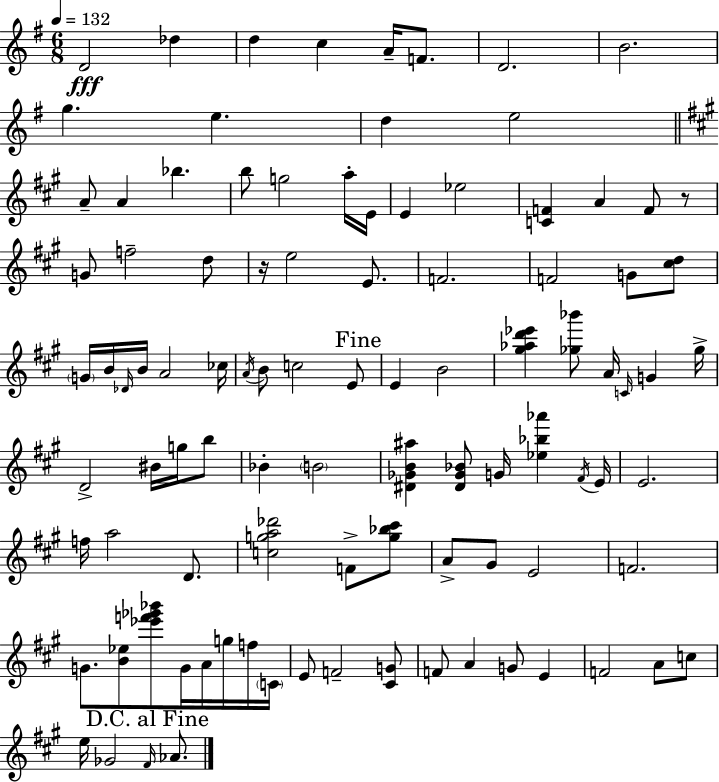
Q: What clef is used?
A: treble